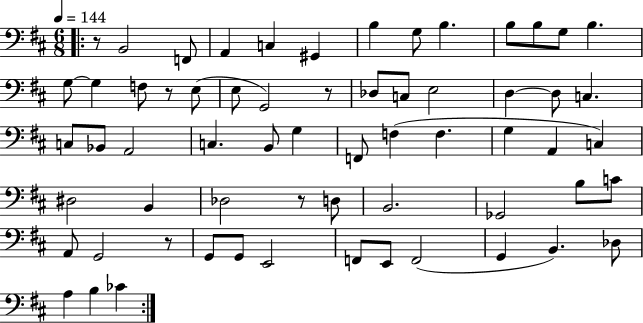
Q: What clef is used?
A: bass